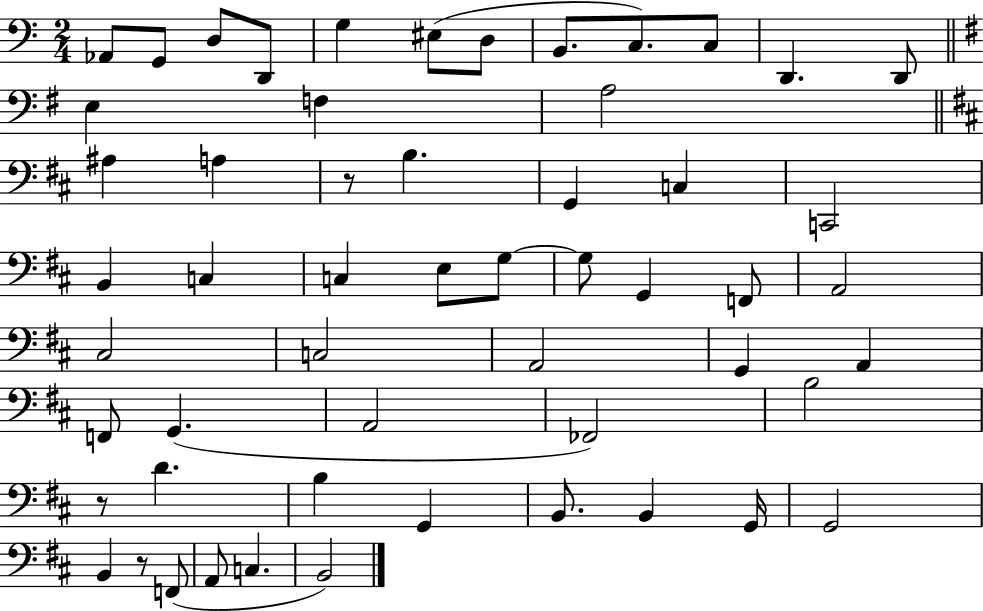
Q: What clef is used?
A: bass